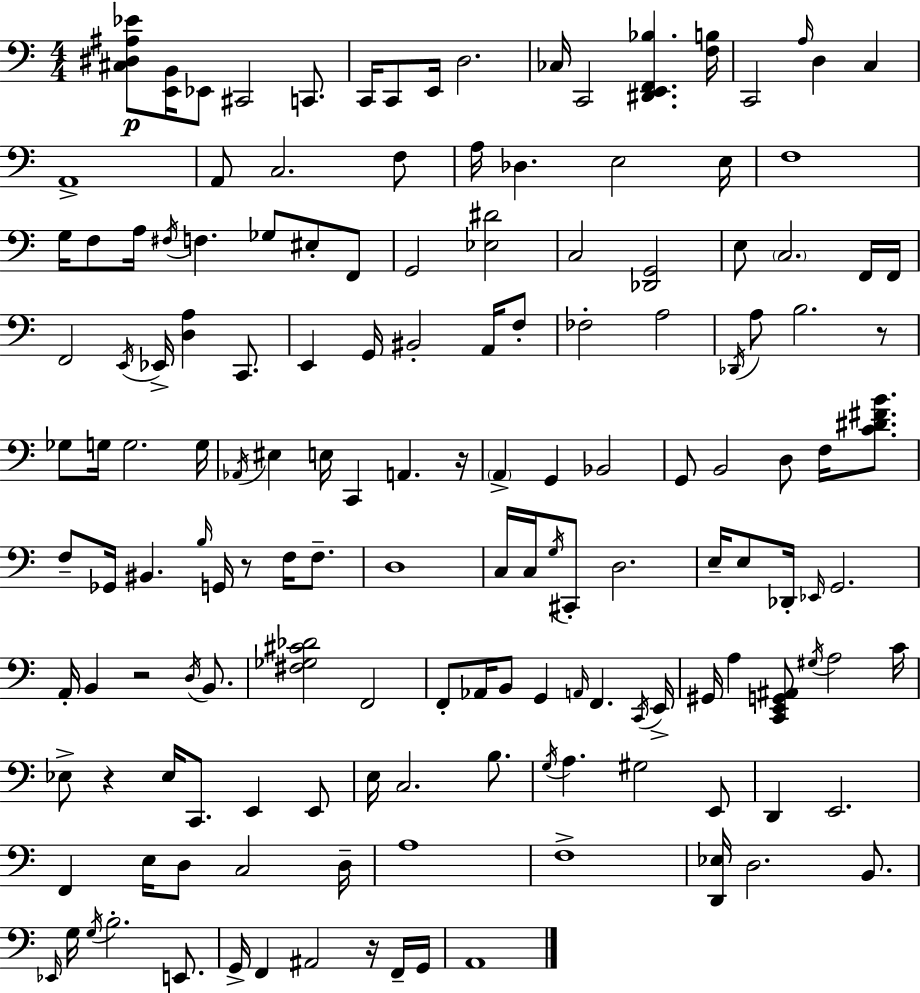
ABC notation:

X:1
T:
M:4/4
L:1/8
K:C clef=bass
!p![^C,^D,^A,_E] [=E,,B,,]/2 _E,, ^C,,4 =C,,3/2 | C,,/2 C,, E,,/2 D,6 | _C,/2 =C,,4 [^D,,E,,F,,_B,]3 [F,=B,]/2 | C,,4 {A,/2} D,2 C,2 |
!accent!A,,8 | A,, C,6 F, | A,/2 _D,3 E,4 E,/2 | F,8 |
G,/2 F, A,/2 {/^F,/2} =F,3 _G, .^E, =F,, | G,,4 [_E,^D]4 | C,4 [_D,,G,,]4 | E, C,6 F,,/2 F,,/2 |
F,,4 {/E,,/2} !accent!_E,,/2 [D,A,]2 C,,3/2 | E,,2 G,,/2 .^B,,4 A,,/2 .F, | ._F,4 A,4 | {/_D,,/2} A, B,6 z |
_G, =G,/2 =G,6 =G,/2 | {/_A,,/2} ^E,2 =E,/2 C,,2 =A,,3 z/2 | !accent!A,,2 G,,2 _B,,4 | G,, B,,4 D, F,/2 [C^D^FB]3/2 |
!tenuto!F, _G,,/2 ^B,,3 {=B,/2} =G,,/2 z F,/2 !tenuto!F,3/2 | D,8 | C,/2 C,/2 {/G,/2} .^C,, D,6 | !tenuto!E,/2 E, ._D,,/2 {_E,,/2} G,,6 |
.A,,/2 B,,2 z4 {/D,/2} B,,3/2 | [^F,_G,^C_D]4 =F,,4 | .F,, _A,,/2 B,, G,,2 {=A,,/2} F,,3 {/C,,/2} !accent!E,,/2 | ^G,,/2 A,2 [C,,E,,=G,,^A,,] {/^G,/2} =A,4 C/2 |
!accent!_E, z2 _E,/2 C,,3/2 =E,,2 =E,, | E,/2 C,6 B,3/2 | {/G,/2} A,3 ^G,4 E,, | D,,2 E,,6 |
F,,2 E,/2 D, C,4 !tenuto!D,/2 | A,8 | !accent!F,8 | [D,,_E,]/2 D,6 B,,3/2 |
{_E,,/2} G,/2 {/G,/2} .B,6 =E,,3/2 | !accent!G,,/2 F,,2 ^A,,4 z/2 !tenuto!F,,/2 G,,/2 | A,,8 |]